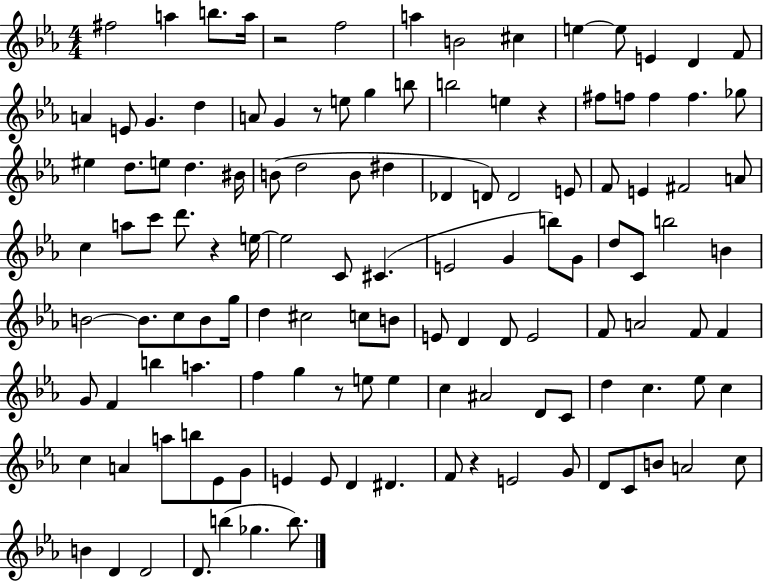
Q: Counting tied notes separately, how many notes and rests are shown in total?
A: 126